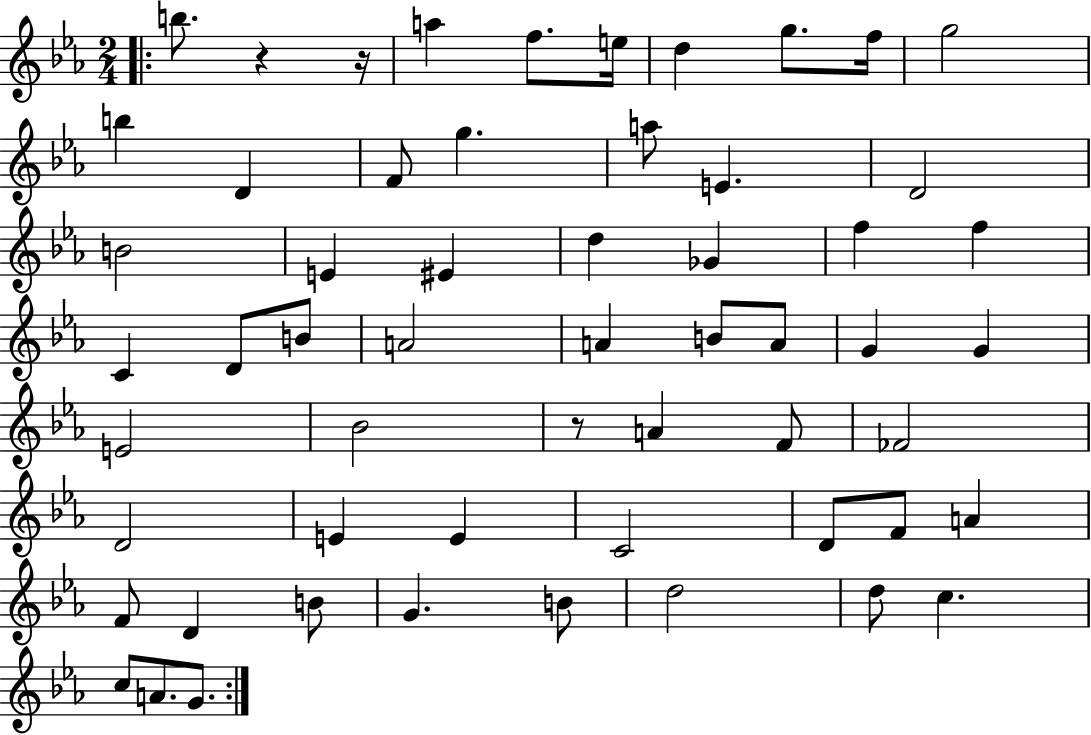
X:1
T:
M:2/4
L:1/8
K:Eb
|: =b3/2 z2 z/2 | =a2 f3/2 =e/2 | d2 g3/2 f/2 | g4 |
=b2 D2 | F g3 | =a =E3 | D4 |
=B4 | =E2 ^E2 | d2 _G2 | f2 f2 |
C2 D =B | =A4 | =A2 =B =A | G2 G2 |
=E4 | B4 | z =A2 F | _F4 |
D4 | =E2 =E2 | C4 | D F =A2 |
F D2 =B | G3 =B | d4 | d c3 |
c =A3/2 G3/2 :|